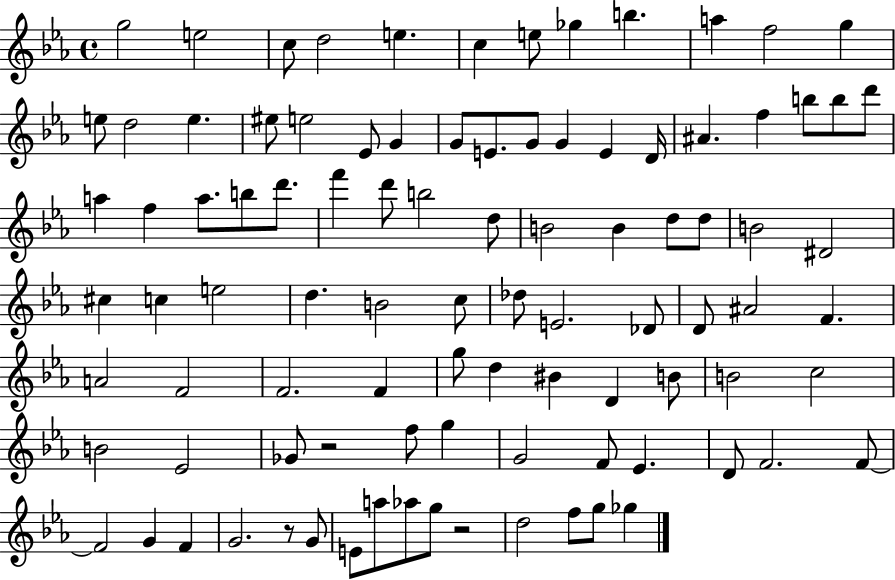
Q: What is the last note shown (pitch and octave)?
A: Gb5